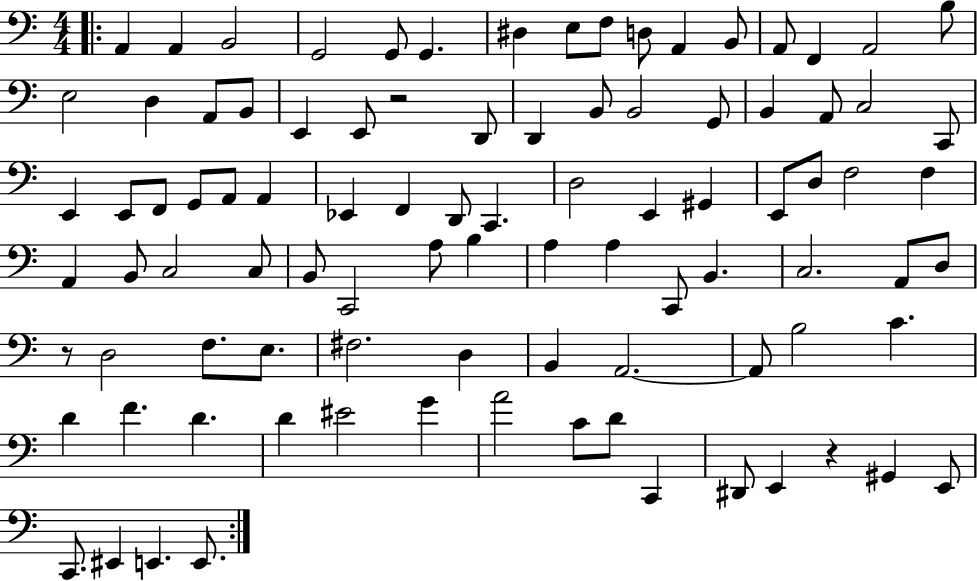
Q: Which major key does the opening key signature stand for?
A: C major